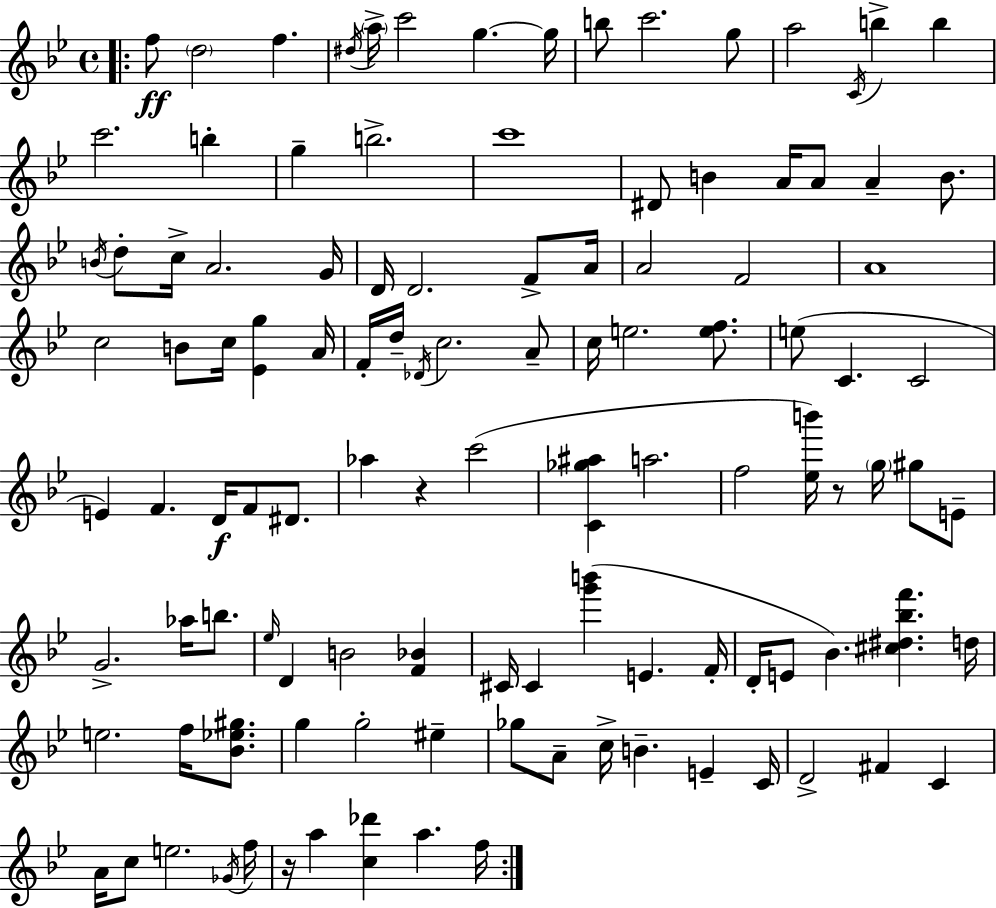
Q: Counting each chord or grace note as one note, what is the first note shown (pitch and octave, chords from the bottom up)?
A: F5